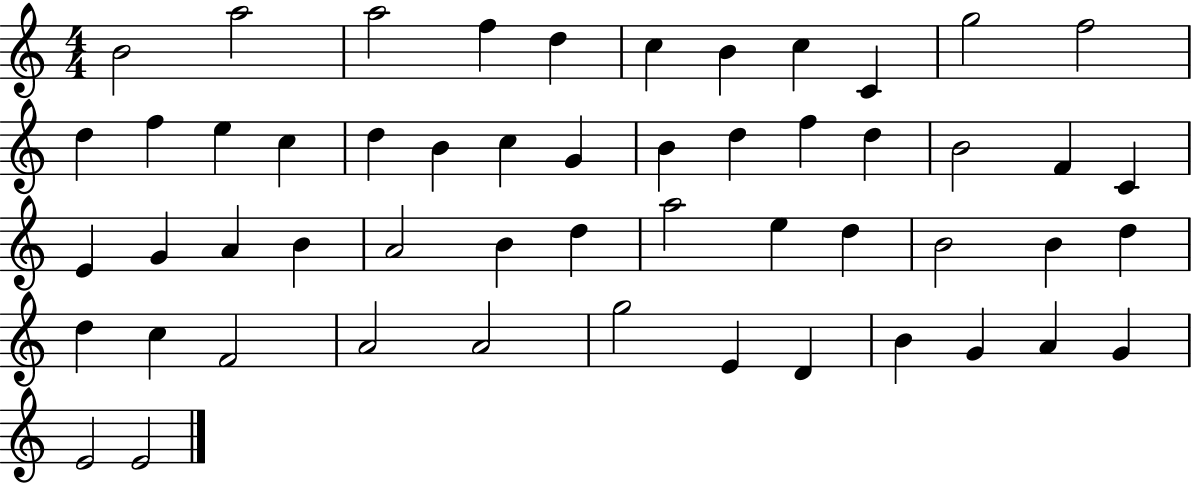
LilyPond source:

{
  \clef treble
  \numericTimeSignature
  \time 4/4
  \key c \major
  b'2 a''2 | a''2 f''4 d''4 | c''4 b'4 c''4 c'4 | g''2 f''2 | \break d''4 f''4 e''4 c''4 | d''4 b'4 c''4 g'4 | b'4 d''4 f''4 d''4 | b'2 f'4 c'4 | \break e'4 g'4 a'4 b'4 | a'2 b'4 d''4 | a''2 e''4 d''4 | b'2 b'4 d''4 | \break d''4 c''4 f'2 | a'2 a'2 | g''2 e'4 d'4 | b'4 g'4 a'4 g'4 | \break e'2 e'2 | \bar "|."
}